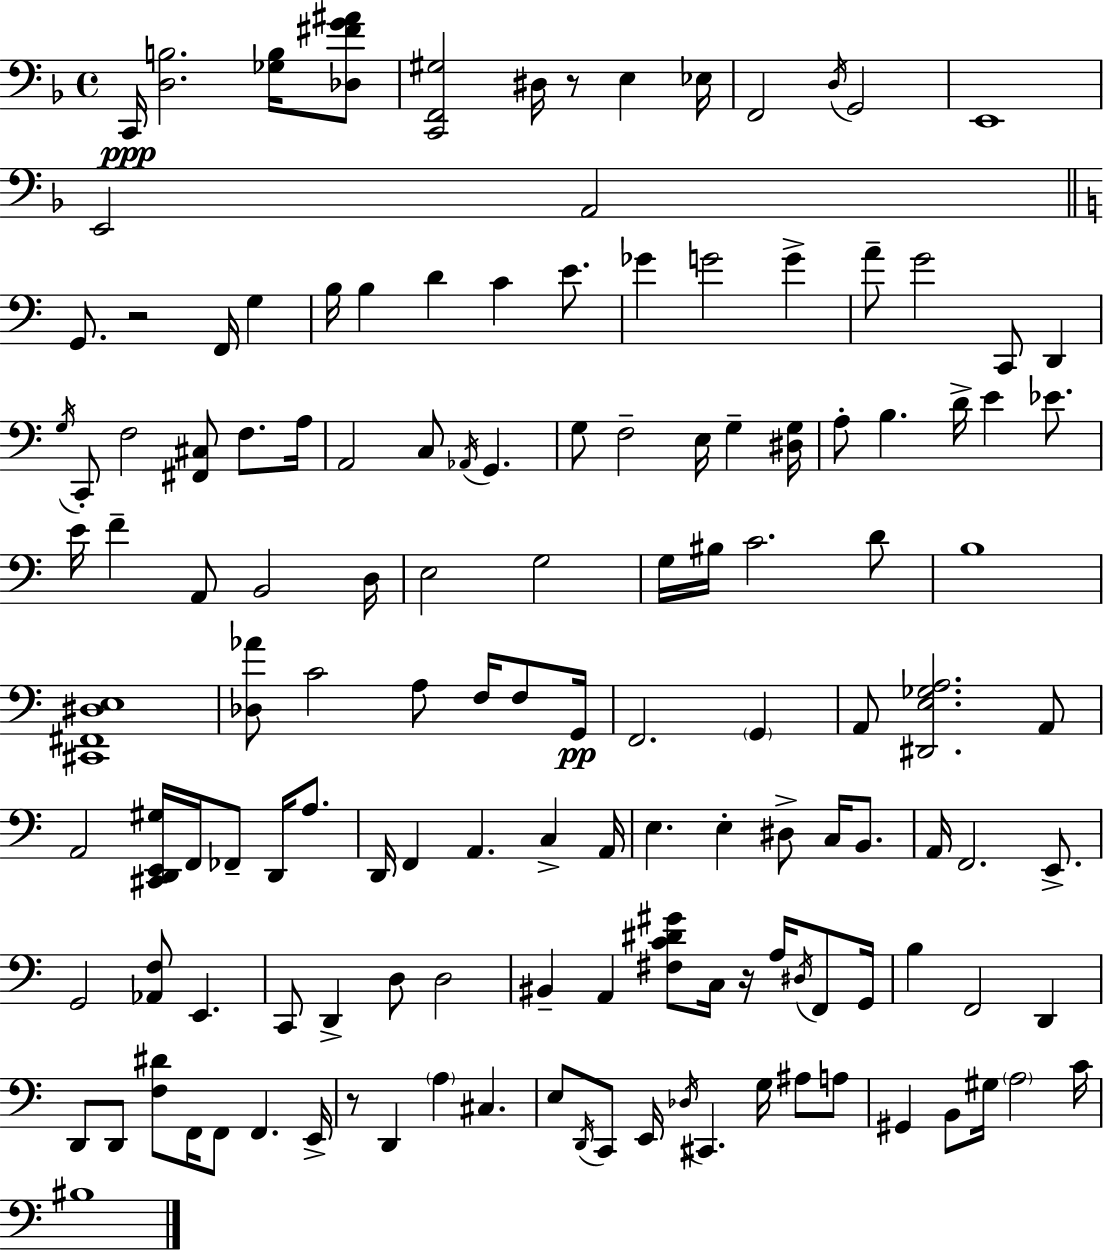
{
  \clef bass
  \time 4/4
  \defaultTimeSignature
  \key d \minor
  c,16\ppp <d b>2. <ges b>16 <des fis' g' ais'>8 | <c, f, gis>2 dis16 r8 e4 ees16 | f,2 \acciaccatura { d16 } g,2 | e,1 | \break e,2 a,2 | \bar "||" \break \key c \major g,8. r2 f,16 g4 | b16 b4 d'4 c'4 e'8. | ges'4 g'2 g'4-> | a'8-- g'2 c,8 d,4 | \break \acciaccatura { g16 } c,8-. f2 <fis, cis>8 f8. a16 | a,2 c8 \acciaccatura { aes,16 } g,4. | g8 f2-- e16 g4-- <dis g>16 | a8-. b4. d'16-> e'4 ees'8. | \break e'16 f'4-- a,8 b,2 d16 | e2 g2 | g16 bis16 c'2. d'8 | b1 | \break <cis, fis, dis e>1 | <des aes'>8 c'2 a8 f16 f8 g,16\pp | f,2. \parenthesize g,4 | a,8 <dis, e ges a>2. a,8 | \break a,2 <cis, d, e, gis>16 f,16 fes,8-- d,16 a8. | d,16 f,4 a,4. c4-> a,16 | e4. e4-. dis8-> c16 b,8. | a,16 f,2. e,8.-> | \break g,2 <aes, f>8 e,4. | c,8 d,4-> d8 d2 | bis,4-- a,4 <fis c' dis' gis'>8 c16 r16 a16 \acciaccatura { dis16 } f,8 g,16 | b4 f,2 d,4 | \break d,8 d,8 <f dis'>8 f,16 f,8 f,4. e,16-> | r8 d,4 \parenthesize a4 cis4. | e8 \acciaccatura { d,16 } c,8 e,16 \acciaccatura { des16 } cis,4. g16 ais8 a8 | gis,4 b,8 gis16 \parenthesize a2 c'16 | \break bis1 | \bar "|."
}